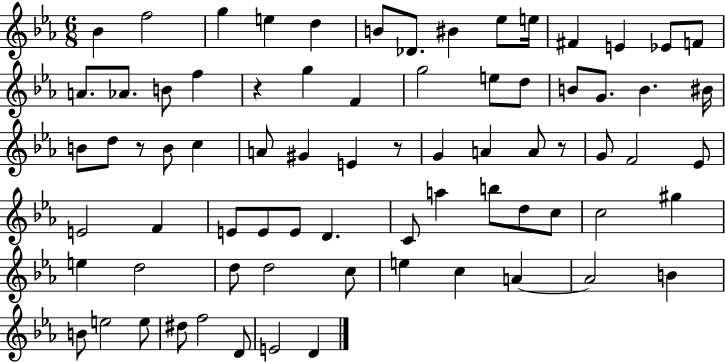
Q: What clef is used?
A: treble